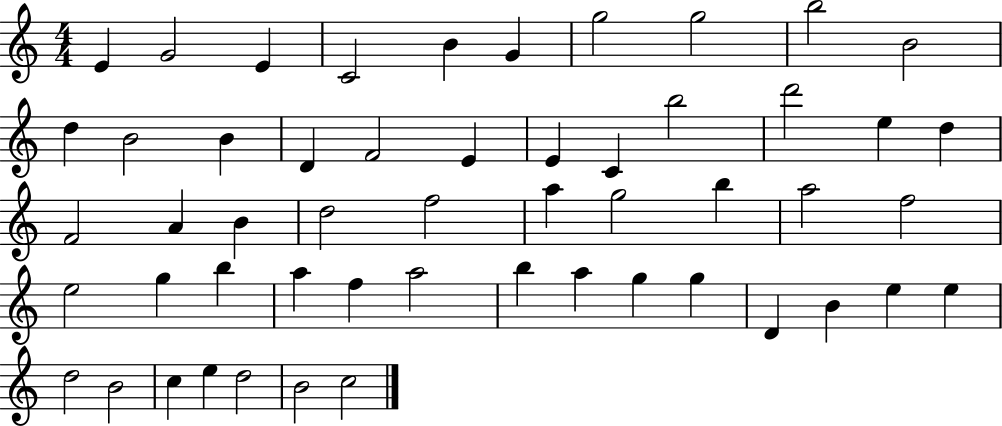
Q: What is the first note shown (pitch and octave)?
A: E4